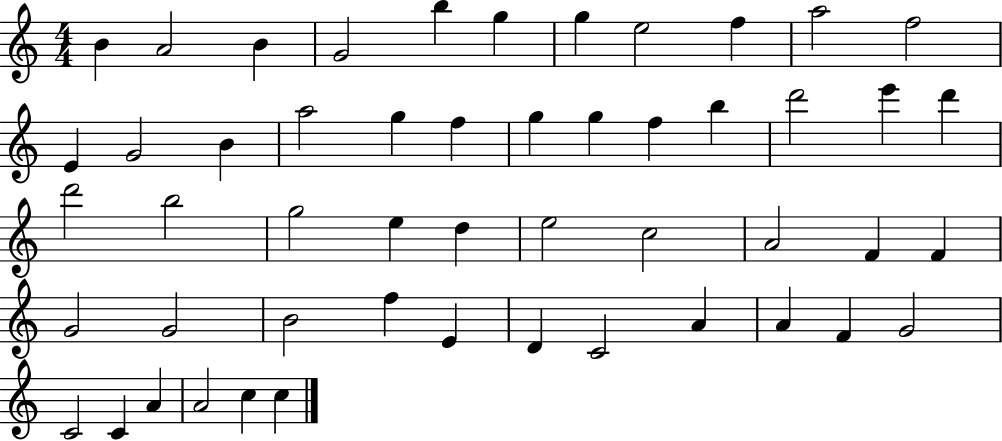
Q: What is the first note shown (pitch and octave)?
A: B4